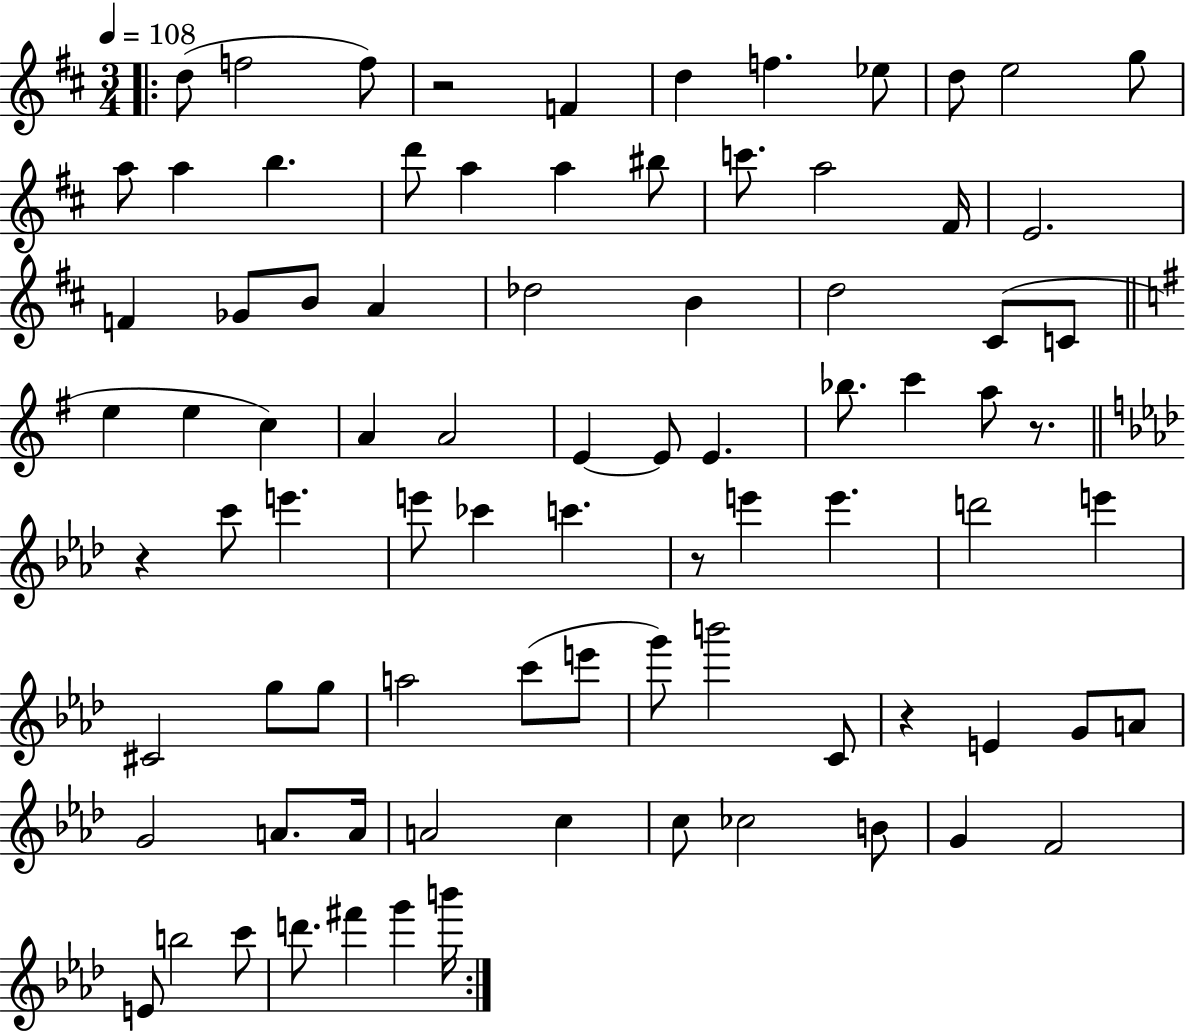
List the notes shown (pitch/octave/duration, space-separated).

D5/e F5/h F5/e R/h F4/q D5/q F5/q. Eb5/e D5/e E5/h G5/e A5/e A5/q B5/q. D6/e A5/q A5/q B#5/e C6/e. A5/h F#4/s E4/h. F4/q Gb4/e B4/e A4/q Db5/h B4/q D5/h C#4/e C4/e E5/q E5/q C5/q A4/q A4/h E4/q E4/e E4/q. Bb5/e. C6/q A5/e R/e. R/q C6/e E6/q. E6/e Cb6/q C6/q. R/e E6/q E6/q. D6/h E6/q C#4/h G5/e G5/e A5/h C6/e E6/e G6/e B6/h C4/e R/q E4/q G4/e A4/e G4/h A4/e. A4/s A4/h C5/q C5/e Cb5/h B4/e G4/q F4/h E4/e B5/h C6/e D6/e. F#6/q G6/q B6/s